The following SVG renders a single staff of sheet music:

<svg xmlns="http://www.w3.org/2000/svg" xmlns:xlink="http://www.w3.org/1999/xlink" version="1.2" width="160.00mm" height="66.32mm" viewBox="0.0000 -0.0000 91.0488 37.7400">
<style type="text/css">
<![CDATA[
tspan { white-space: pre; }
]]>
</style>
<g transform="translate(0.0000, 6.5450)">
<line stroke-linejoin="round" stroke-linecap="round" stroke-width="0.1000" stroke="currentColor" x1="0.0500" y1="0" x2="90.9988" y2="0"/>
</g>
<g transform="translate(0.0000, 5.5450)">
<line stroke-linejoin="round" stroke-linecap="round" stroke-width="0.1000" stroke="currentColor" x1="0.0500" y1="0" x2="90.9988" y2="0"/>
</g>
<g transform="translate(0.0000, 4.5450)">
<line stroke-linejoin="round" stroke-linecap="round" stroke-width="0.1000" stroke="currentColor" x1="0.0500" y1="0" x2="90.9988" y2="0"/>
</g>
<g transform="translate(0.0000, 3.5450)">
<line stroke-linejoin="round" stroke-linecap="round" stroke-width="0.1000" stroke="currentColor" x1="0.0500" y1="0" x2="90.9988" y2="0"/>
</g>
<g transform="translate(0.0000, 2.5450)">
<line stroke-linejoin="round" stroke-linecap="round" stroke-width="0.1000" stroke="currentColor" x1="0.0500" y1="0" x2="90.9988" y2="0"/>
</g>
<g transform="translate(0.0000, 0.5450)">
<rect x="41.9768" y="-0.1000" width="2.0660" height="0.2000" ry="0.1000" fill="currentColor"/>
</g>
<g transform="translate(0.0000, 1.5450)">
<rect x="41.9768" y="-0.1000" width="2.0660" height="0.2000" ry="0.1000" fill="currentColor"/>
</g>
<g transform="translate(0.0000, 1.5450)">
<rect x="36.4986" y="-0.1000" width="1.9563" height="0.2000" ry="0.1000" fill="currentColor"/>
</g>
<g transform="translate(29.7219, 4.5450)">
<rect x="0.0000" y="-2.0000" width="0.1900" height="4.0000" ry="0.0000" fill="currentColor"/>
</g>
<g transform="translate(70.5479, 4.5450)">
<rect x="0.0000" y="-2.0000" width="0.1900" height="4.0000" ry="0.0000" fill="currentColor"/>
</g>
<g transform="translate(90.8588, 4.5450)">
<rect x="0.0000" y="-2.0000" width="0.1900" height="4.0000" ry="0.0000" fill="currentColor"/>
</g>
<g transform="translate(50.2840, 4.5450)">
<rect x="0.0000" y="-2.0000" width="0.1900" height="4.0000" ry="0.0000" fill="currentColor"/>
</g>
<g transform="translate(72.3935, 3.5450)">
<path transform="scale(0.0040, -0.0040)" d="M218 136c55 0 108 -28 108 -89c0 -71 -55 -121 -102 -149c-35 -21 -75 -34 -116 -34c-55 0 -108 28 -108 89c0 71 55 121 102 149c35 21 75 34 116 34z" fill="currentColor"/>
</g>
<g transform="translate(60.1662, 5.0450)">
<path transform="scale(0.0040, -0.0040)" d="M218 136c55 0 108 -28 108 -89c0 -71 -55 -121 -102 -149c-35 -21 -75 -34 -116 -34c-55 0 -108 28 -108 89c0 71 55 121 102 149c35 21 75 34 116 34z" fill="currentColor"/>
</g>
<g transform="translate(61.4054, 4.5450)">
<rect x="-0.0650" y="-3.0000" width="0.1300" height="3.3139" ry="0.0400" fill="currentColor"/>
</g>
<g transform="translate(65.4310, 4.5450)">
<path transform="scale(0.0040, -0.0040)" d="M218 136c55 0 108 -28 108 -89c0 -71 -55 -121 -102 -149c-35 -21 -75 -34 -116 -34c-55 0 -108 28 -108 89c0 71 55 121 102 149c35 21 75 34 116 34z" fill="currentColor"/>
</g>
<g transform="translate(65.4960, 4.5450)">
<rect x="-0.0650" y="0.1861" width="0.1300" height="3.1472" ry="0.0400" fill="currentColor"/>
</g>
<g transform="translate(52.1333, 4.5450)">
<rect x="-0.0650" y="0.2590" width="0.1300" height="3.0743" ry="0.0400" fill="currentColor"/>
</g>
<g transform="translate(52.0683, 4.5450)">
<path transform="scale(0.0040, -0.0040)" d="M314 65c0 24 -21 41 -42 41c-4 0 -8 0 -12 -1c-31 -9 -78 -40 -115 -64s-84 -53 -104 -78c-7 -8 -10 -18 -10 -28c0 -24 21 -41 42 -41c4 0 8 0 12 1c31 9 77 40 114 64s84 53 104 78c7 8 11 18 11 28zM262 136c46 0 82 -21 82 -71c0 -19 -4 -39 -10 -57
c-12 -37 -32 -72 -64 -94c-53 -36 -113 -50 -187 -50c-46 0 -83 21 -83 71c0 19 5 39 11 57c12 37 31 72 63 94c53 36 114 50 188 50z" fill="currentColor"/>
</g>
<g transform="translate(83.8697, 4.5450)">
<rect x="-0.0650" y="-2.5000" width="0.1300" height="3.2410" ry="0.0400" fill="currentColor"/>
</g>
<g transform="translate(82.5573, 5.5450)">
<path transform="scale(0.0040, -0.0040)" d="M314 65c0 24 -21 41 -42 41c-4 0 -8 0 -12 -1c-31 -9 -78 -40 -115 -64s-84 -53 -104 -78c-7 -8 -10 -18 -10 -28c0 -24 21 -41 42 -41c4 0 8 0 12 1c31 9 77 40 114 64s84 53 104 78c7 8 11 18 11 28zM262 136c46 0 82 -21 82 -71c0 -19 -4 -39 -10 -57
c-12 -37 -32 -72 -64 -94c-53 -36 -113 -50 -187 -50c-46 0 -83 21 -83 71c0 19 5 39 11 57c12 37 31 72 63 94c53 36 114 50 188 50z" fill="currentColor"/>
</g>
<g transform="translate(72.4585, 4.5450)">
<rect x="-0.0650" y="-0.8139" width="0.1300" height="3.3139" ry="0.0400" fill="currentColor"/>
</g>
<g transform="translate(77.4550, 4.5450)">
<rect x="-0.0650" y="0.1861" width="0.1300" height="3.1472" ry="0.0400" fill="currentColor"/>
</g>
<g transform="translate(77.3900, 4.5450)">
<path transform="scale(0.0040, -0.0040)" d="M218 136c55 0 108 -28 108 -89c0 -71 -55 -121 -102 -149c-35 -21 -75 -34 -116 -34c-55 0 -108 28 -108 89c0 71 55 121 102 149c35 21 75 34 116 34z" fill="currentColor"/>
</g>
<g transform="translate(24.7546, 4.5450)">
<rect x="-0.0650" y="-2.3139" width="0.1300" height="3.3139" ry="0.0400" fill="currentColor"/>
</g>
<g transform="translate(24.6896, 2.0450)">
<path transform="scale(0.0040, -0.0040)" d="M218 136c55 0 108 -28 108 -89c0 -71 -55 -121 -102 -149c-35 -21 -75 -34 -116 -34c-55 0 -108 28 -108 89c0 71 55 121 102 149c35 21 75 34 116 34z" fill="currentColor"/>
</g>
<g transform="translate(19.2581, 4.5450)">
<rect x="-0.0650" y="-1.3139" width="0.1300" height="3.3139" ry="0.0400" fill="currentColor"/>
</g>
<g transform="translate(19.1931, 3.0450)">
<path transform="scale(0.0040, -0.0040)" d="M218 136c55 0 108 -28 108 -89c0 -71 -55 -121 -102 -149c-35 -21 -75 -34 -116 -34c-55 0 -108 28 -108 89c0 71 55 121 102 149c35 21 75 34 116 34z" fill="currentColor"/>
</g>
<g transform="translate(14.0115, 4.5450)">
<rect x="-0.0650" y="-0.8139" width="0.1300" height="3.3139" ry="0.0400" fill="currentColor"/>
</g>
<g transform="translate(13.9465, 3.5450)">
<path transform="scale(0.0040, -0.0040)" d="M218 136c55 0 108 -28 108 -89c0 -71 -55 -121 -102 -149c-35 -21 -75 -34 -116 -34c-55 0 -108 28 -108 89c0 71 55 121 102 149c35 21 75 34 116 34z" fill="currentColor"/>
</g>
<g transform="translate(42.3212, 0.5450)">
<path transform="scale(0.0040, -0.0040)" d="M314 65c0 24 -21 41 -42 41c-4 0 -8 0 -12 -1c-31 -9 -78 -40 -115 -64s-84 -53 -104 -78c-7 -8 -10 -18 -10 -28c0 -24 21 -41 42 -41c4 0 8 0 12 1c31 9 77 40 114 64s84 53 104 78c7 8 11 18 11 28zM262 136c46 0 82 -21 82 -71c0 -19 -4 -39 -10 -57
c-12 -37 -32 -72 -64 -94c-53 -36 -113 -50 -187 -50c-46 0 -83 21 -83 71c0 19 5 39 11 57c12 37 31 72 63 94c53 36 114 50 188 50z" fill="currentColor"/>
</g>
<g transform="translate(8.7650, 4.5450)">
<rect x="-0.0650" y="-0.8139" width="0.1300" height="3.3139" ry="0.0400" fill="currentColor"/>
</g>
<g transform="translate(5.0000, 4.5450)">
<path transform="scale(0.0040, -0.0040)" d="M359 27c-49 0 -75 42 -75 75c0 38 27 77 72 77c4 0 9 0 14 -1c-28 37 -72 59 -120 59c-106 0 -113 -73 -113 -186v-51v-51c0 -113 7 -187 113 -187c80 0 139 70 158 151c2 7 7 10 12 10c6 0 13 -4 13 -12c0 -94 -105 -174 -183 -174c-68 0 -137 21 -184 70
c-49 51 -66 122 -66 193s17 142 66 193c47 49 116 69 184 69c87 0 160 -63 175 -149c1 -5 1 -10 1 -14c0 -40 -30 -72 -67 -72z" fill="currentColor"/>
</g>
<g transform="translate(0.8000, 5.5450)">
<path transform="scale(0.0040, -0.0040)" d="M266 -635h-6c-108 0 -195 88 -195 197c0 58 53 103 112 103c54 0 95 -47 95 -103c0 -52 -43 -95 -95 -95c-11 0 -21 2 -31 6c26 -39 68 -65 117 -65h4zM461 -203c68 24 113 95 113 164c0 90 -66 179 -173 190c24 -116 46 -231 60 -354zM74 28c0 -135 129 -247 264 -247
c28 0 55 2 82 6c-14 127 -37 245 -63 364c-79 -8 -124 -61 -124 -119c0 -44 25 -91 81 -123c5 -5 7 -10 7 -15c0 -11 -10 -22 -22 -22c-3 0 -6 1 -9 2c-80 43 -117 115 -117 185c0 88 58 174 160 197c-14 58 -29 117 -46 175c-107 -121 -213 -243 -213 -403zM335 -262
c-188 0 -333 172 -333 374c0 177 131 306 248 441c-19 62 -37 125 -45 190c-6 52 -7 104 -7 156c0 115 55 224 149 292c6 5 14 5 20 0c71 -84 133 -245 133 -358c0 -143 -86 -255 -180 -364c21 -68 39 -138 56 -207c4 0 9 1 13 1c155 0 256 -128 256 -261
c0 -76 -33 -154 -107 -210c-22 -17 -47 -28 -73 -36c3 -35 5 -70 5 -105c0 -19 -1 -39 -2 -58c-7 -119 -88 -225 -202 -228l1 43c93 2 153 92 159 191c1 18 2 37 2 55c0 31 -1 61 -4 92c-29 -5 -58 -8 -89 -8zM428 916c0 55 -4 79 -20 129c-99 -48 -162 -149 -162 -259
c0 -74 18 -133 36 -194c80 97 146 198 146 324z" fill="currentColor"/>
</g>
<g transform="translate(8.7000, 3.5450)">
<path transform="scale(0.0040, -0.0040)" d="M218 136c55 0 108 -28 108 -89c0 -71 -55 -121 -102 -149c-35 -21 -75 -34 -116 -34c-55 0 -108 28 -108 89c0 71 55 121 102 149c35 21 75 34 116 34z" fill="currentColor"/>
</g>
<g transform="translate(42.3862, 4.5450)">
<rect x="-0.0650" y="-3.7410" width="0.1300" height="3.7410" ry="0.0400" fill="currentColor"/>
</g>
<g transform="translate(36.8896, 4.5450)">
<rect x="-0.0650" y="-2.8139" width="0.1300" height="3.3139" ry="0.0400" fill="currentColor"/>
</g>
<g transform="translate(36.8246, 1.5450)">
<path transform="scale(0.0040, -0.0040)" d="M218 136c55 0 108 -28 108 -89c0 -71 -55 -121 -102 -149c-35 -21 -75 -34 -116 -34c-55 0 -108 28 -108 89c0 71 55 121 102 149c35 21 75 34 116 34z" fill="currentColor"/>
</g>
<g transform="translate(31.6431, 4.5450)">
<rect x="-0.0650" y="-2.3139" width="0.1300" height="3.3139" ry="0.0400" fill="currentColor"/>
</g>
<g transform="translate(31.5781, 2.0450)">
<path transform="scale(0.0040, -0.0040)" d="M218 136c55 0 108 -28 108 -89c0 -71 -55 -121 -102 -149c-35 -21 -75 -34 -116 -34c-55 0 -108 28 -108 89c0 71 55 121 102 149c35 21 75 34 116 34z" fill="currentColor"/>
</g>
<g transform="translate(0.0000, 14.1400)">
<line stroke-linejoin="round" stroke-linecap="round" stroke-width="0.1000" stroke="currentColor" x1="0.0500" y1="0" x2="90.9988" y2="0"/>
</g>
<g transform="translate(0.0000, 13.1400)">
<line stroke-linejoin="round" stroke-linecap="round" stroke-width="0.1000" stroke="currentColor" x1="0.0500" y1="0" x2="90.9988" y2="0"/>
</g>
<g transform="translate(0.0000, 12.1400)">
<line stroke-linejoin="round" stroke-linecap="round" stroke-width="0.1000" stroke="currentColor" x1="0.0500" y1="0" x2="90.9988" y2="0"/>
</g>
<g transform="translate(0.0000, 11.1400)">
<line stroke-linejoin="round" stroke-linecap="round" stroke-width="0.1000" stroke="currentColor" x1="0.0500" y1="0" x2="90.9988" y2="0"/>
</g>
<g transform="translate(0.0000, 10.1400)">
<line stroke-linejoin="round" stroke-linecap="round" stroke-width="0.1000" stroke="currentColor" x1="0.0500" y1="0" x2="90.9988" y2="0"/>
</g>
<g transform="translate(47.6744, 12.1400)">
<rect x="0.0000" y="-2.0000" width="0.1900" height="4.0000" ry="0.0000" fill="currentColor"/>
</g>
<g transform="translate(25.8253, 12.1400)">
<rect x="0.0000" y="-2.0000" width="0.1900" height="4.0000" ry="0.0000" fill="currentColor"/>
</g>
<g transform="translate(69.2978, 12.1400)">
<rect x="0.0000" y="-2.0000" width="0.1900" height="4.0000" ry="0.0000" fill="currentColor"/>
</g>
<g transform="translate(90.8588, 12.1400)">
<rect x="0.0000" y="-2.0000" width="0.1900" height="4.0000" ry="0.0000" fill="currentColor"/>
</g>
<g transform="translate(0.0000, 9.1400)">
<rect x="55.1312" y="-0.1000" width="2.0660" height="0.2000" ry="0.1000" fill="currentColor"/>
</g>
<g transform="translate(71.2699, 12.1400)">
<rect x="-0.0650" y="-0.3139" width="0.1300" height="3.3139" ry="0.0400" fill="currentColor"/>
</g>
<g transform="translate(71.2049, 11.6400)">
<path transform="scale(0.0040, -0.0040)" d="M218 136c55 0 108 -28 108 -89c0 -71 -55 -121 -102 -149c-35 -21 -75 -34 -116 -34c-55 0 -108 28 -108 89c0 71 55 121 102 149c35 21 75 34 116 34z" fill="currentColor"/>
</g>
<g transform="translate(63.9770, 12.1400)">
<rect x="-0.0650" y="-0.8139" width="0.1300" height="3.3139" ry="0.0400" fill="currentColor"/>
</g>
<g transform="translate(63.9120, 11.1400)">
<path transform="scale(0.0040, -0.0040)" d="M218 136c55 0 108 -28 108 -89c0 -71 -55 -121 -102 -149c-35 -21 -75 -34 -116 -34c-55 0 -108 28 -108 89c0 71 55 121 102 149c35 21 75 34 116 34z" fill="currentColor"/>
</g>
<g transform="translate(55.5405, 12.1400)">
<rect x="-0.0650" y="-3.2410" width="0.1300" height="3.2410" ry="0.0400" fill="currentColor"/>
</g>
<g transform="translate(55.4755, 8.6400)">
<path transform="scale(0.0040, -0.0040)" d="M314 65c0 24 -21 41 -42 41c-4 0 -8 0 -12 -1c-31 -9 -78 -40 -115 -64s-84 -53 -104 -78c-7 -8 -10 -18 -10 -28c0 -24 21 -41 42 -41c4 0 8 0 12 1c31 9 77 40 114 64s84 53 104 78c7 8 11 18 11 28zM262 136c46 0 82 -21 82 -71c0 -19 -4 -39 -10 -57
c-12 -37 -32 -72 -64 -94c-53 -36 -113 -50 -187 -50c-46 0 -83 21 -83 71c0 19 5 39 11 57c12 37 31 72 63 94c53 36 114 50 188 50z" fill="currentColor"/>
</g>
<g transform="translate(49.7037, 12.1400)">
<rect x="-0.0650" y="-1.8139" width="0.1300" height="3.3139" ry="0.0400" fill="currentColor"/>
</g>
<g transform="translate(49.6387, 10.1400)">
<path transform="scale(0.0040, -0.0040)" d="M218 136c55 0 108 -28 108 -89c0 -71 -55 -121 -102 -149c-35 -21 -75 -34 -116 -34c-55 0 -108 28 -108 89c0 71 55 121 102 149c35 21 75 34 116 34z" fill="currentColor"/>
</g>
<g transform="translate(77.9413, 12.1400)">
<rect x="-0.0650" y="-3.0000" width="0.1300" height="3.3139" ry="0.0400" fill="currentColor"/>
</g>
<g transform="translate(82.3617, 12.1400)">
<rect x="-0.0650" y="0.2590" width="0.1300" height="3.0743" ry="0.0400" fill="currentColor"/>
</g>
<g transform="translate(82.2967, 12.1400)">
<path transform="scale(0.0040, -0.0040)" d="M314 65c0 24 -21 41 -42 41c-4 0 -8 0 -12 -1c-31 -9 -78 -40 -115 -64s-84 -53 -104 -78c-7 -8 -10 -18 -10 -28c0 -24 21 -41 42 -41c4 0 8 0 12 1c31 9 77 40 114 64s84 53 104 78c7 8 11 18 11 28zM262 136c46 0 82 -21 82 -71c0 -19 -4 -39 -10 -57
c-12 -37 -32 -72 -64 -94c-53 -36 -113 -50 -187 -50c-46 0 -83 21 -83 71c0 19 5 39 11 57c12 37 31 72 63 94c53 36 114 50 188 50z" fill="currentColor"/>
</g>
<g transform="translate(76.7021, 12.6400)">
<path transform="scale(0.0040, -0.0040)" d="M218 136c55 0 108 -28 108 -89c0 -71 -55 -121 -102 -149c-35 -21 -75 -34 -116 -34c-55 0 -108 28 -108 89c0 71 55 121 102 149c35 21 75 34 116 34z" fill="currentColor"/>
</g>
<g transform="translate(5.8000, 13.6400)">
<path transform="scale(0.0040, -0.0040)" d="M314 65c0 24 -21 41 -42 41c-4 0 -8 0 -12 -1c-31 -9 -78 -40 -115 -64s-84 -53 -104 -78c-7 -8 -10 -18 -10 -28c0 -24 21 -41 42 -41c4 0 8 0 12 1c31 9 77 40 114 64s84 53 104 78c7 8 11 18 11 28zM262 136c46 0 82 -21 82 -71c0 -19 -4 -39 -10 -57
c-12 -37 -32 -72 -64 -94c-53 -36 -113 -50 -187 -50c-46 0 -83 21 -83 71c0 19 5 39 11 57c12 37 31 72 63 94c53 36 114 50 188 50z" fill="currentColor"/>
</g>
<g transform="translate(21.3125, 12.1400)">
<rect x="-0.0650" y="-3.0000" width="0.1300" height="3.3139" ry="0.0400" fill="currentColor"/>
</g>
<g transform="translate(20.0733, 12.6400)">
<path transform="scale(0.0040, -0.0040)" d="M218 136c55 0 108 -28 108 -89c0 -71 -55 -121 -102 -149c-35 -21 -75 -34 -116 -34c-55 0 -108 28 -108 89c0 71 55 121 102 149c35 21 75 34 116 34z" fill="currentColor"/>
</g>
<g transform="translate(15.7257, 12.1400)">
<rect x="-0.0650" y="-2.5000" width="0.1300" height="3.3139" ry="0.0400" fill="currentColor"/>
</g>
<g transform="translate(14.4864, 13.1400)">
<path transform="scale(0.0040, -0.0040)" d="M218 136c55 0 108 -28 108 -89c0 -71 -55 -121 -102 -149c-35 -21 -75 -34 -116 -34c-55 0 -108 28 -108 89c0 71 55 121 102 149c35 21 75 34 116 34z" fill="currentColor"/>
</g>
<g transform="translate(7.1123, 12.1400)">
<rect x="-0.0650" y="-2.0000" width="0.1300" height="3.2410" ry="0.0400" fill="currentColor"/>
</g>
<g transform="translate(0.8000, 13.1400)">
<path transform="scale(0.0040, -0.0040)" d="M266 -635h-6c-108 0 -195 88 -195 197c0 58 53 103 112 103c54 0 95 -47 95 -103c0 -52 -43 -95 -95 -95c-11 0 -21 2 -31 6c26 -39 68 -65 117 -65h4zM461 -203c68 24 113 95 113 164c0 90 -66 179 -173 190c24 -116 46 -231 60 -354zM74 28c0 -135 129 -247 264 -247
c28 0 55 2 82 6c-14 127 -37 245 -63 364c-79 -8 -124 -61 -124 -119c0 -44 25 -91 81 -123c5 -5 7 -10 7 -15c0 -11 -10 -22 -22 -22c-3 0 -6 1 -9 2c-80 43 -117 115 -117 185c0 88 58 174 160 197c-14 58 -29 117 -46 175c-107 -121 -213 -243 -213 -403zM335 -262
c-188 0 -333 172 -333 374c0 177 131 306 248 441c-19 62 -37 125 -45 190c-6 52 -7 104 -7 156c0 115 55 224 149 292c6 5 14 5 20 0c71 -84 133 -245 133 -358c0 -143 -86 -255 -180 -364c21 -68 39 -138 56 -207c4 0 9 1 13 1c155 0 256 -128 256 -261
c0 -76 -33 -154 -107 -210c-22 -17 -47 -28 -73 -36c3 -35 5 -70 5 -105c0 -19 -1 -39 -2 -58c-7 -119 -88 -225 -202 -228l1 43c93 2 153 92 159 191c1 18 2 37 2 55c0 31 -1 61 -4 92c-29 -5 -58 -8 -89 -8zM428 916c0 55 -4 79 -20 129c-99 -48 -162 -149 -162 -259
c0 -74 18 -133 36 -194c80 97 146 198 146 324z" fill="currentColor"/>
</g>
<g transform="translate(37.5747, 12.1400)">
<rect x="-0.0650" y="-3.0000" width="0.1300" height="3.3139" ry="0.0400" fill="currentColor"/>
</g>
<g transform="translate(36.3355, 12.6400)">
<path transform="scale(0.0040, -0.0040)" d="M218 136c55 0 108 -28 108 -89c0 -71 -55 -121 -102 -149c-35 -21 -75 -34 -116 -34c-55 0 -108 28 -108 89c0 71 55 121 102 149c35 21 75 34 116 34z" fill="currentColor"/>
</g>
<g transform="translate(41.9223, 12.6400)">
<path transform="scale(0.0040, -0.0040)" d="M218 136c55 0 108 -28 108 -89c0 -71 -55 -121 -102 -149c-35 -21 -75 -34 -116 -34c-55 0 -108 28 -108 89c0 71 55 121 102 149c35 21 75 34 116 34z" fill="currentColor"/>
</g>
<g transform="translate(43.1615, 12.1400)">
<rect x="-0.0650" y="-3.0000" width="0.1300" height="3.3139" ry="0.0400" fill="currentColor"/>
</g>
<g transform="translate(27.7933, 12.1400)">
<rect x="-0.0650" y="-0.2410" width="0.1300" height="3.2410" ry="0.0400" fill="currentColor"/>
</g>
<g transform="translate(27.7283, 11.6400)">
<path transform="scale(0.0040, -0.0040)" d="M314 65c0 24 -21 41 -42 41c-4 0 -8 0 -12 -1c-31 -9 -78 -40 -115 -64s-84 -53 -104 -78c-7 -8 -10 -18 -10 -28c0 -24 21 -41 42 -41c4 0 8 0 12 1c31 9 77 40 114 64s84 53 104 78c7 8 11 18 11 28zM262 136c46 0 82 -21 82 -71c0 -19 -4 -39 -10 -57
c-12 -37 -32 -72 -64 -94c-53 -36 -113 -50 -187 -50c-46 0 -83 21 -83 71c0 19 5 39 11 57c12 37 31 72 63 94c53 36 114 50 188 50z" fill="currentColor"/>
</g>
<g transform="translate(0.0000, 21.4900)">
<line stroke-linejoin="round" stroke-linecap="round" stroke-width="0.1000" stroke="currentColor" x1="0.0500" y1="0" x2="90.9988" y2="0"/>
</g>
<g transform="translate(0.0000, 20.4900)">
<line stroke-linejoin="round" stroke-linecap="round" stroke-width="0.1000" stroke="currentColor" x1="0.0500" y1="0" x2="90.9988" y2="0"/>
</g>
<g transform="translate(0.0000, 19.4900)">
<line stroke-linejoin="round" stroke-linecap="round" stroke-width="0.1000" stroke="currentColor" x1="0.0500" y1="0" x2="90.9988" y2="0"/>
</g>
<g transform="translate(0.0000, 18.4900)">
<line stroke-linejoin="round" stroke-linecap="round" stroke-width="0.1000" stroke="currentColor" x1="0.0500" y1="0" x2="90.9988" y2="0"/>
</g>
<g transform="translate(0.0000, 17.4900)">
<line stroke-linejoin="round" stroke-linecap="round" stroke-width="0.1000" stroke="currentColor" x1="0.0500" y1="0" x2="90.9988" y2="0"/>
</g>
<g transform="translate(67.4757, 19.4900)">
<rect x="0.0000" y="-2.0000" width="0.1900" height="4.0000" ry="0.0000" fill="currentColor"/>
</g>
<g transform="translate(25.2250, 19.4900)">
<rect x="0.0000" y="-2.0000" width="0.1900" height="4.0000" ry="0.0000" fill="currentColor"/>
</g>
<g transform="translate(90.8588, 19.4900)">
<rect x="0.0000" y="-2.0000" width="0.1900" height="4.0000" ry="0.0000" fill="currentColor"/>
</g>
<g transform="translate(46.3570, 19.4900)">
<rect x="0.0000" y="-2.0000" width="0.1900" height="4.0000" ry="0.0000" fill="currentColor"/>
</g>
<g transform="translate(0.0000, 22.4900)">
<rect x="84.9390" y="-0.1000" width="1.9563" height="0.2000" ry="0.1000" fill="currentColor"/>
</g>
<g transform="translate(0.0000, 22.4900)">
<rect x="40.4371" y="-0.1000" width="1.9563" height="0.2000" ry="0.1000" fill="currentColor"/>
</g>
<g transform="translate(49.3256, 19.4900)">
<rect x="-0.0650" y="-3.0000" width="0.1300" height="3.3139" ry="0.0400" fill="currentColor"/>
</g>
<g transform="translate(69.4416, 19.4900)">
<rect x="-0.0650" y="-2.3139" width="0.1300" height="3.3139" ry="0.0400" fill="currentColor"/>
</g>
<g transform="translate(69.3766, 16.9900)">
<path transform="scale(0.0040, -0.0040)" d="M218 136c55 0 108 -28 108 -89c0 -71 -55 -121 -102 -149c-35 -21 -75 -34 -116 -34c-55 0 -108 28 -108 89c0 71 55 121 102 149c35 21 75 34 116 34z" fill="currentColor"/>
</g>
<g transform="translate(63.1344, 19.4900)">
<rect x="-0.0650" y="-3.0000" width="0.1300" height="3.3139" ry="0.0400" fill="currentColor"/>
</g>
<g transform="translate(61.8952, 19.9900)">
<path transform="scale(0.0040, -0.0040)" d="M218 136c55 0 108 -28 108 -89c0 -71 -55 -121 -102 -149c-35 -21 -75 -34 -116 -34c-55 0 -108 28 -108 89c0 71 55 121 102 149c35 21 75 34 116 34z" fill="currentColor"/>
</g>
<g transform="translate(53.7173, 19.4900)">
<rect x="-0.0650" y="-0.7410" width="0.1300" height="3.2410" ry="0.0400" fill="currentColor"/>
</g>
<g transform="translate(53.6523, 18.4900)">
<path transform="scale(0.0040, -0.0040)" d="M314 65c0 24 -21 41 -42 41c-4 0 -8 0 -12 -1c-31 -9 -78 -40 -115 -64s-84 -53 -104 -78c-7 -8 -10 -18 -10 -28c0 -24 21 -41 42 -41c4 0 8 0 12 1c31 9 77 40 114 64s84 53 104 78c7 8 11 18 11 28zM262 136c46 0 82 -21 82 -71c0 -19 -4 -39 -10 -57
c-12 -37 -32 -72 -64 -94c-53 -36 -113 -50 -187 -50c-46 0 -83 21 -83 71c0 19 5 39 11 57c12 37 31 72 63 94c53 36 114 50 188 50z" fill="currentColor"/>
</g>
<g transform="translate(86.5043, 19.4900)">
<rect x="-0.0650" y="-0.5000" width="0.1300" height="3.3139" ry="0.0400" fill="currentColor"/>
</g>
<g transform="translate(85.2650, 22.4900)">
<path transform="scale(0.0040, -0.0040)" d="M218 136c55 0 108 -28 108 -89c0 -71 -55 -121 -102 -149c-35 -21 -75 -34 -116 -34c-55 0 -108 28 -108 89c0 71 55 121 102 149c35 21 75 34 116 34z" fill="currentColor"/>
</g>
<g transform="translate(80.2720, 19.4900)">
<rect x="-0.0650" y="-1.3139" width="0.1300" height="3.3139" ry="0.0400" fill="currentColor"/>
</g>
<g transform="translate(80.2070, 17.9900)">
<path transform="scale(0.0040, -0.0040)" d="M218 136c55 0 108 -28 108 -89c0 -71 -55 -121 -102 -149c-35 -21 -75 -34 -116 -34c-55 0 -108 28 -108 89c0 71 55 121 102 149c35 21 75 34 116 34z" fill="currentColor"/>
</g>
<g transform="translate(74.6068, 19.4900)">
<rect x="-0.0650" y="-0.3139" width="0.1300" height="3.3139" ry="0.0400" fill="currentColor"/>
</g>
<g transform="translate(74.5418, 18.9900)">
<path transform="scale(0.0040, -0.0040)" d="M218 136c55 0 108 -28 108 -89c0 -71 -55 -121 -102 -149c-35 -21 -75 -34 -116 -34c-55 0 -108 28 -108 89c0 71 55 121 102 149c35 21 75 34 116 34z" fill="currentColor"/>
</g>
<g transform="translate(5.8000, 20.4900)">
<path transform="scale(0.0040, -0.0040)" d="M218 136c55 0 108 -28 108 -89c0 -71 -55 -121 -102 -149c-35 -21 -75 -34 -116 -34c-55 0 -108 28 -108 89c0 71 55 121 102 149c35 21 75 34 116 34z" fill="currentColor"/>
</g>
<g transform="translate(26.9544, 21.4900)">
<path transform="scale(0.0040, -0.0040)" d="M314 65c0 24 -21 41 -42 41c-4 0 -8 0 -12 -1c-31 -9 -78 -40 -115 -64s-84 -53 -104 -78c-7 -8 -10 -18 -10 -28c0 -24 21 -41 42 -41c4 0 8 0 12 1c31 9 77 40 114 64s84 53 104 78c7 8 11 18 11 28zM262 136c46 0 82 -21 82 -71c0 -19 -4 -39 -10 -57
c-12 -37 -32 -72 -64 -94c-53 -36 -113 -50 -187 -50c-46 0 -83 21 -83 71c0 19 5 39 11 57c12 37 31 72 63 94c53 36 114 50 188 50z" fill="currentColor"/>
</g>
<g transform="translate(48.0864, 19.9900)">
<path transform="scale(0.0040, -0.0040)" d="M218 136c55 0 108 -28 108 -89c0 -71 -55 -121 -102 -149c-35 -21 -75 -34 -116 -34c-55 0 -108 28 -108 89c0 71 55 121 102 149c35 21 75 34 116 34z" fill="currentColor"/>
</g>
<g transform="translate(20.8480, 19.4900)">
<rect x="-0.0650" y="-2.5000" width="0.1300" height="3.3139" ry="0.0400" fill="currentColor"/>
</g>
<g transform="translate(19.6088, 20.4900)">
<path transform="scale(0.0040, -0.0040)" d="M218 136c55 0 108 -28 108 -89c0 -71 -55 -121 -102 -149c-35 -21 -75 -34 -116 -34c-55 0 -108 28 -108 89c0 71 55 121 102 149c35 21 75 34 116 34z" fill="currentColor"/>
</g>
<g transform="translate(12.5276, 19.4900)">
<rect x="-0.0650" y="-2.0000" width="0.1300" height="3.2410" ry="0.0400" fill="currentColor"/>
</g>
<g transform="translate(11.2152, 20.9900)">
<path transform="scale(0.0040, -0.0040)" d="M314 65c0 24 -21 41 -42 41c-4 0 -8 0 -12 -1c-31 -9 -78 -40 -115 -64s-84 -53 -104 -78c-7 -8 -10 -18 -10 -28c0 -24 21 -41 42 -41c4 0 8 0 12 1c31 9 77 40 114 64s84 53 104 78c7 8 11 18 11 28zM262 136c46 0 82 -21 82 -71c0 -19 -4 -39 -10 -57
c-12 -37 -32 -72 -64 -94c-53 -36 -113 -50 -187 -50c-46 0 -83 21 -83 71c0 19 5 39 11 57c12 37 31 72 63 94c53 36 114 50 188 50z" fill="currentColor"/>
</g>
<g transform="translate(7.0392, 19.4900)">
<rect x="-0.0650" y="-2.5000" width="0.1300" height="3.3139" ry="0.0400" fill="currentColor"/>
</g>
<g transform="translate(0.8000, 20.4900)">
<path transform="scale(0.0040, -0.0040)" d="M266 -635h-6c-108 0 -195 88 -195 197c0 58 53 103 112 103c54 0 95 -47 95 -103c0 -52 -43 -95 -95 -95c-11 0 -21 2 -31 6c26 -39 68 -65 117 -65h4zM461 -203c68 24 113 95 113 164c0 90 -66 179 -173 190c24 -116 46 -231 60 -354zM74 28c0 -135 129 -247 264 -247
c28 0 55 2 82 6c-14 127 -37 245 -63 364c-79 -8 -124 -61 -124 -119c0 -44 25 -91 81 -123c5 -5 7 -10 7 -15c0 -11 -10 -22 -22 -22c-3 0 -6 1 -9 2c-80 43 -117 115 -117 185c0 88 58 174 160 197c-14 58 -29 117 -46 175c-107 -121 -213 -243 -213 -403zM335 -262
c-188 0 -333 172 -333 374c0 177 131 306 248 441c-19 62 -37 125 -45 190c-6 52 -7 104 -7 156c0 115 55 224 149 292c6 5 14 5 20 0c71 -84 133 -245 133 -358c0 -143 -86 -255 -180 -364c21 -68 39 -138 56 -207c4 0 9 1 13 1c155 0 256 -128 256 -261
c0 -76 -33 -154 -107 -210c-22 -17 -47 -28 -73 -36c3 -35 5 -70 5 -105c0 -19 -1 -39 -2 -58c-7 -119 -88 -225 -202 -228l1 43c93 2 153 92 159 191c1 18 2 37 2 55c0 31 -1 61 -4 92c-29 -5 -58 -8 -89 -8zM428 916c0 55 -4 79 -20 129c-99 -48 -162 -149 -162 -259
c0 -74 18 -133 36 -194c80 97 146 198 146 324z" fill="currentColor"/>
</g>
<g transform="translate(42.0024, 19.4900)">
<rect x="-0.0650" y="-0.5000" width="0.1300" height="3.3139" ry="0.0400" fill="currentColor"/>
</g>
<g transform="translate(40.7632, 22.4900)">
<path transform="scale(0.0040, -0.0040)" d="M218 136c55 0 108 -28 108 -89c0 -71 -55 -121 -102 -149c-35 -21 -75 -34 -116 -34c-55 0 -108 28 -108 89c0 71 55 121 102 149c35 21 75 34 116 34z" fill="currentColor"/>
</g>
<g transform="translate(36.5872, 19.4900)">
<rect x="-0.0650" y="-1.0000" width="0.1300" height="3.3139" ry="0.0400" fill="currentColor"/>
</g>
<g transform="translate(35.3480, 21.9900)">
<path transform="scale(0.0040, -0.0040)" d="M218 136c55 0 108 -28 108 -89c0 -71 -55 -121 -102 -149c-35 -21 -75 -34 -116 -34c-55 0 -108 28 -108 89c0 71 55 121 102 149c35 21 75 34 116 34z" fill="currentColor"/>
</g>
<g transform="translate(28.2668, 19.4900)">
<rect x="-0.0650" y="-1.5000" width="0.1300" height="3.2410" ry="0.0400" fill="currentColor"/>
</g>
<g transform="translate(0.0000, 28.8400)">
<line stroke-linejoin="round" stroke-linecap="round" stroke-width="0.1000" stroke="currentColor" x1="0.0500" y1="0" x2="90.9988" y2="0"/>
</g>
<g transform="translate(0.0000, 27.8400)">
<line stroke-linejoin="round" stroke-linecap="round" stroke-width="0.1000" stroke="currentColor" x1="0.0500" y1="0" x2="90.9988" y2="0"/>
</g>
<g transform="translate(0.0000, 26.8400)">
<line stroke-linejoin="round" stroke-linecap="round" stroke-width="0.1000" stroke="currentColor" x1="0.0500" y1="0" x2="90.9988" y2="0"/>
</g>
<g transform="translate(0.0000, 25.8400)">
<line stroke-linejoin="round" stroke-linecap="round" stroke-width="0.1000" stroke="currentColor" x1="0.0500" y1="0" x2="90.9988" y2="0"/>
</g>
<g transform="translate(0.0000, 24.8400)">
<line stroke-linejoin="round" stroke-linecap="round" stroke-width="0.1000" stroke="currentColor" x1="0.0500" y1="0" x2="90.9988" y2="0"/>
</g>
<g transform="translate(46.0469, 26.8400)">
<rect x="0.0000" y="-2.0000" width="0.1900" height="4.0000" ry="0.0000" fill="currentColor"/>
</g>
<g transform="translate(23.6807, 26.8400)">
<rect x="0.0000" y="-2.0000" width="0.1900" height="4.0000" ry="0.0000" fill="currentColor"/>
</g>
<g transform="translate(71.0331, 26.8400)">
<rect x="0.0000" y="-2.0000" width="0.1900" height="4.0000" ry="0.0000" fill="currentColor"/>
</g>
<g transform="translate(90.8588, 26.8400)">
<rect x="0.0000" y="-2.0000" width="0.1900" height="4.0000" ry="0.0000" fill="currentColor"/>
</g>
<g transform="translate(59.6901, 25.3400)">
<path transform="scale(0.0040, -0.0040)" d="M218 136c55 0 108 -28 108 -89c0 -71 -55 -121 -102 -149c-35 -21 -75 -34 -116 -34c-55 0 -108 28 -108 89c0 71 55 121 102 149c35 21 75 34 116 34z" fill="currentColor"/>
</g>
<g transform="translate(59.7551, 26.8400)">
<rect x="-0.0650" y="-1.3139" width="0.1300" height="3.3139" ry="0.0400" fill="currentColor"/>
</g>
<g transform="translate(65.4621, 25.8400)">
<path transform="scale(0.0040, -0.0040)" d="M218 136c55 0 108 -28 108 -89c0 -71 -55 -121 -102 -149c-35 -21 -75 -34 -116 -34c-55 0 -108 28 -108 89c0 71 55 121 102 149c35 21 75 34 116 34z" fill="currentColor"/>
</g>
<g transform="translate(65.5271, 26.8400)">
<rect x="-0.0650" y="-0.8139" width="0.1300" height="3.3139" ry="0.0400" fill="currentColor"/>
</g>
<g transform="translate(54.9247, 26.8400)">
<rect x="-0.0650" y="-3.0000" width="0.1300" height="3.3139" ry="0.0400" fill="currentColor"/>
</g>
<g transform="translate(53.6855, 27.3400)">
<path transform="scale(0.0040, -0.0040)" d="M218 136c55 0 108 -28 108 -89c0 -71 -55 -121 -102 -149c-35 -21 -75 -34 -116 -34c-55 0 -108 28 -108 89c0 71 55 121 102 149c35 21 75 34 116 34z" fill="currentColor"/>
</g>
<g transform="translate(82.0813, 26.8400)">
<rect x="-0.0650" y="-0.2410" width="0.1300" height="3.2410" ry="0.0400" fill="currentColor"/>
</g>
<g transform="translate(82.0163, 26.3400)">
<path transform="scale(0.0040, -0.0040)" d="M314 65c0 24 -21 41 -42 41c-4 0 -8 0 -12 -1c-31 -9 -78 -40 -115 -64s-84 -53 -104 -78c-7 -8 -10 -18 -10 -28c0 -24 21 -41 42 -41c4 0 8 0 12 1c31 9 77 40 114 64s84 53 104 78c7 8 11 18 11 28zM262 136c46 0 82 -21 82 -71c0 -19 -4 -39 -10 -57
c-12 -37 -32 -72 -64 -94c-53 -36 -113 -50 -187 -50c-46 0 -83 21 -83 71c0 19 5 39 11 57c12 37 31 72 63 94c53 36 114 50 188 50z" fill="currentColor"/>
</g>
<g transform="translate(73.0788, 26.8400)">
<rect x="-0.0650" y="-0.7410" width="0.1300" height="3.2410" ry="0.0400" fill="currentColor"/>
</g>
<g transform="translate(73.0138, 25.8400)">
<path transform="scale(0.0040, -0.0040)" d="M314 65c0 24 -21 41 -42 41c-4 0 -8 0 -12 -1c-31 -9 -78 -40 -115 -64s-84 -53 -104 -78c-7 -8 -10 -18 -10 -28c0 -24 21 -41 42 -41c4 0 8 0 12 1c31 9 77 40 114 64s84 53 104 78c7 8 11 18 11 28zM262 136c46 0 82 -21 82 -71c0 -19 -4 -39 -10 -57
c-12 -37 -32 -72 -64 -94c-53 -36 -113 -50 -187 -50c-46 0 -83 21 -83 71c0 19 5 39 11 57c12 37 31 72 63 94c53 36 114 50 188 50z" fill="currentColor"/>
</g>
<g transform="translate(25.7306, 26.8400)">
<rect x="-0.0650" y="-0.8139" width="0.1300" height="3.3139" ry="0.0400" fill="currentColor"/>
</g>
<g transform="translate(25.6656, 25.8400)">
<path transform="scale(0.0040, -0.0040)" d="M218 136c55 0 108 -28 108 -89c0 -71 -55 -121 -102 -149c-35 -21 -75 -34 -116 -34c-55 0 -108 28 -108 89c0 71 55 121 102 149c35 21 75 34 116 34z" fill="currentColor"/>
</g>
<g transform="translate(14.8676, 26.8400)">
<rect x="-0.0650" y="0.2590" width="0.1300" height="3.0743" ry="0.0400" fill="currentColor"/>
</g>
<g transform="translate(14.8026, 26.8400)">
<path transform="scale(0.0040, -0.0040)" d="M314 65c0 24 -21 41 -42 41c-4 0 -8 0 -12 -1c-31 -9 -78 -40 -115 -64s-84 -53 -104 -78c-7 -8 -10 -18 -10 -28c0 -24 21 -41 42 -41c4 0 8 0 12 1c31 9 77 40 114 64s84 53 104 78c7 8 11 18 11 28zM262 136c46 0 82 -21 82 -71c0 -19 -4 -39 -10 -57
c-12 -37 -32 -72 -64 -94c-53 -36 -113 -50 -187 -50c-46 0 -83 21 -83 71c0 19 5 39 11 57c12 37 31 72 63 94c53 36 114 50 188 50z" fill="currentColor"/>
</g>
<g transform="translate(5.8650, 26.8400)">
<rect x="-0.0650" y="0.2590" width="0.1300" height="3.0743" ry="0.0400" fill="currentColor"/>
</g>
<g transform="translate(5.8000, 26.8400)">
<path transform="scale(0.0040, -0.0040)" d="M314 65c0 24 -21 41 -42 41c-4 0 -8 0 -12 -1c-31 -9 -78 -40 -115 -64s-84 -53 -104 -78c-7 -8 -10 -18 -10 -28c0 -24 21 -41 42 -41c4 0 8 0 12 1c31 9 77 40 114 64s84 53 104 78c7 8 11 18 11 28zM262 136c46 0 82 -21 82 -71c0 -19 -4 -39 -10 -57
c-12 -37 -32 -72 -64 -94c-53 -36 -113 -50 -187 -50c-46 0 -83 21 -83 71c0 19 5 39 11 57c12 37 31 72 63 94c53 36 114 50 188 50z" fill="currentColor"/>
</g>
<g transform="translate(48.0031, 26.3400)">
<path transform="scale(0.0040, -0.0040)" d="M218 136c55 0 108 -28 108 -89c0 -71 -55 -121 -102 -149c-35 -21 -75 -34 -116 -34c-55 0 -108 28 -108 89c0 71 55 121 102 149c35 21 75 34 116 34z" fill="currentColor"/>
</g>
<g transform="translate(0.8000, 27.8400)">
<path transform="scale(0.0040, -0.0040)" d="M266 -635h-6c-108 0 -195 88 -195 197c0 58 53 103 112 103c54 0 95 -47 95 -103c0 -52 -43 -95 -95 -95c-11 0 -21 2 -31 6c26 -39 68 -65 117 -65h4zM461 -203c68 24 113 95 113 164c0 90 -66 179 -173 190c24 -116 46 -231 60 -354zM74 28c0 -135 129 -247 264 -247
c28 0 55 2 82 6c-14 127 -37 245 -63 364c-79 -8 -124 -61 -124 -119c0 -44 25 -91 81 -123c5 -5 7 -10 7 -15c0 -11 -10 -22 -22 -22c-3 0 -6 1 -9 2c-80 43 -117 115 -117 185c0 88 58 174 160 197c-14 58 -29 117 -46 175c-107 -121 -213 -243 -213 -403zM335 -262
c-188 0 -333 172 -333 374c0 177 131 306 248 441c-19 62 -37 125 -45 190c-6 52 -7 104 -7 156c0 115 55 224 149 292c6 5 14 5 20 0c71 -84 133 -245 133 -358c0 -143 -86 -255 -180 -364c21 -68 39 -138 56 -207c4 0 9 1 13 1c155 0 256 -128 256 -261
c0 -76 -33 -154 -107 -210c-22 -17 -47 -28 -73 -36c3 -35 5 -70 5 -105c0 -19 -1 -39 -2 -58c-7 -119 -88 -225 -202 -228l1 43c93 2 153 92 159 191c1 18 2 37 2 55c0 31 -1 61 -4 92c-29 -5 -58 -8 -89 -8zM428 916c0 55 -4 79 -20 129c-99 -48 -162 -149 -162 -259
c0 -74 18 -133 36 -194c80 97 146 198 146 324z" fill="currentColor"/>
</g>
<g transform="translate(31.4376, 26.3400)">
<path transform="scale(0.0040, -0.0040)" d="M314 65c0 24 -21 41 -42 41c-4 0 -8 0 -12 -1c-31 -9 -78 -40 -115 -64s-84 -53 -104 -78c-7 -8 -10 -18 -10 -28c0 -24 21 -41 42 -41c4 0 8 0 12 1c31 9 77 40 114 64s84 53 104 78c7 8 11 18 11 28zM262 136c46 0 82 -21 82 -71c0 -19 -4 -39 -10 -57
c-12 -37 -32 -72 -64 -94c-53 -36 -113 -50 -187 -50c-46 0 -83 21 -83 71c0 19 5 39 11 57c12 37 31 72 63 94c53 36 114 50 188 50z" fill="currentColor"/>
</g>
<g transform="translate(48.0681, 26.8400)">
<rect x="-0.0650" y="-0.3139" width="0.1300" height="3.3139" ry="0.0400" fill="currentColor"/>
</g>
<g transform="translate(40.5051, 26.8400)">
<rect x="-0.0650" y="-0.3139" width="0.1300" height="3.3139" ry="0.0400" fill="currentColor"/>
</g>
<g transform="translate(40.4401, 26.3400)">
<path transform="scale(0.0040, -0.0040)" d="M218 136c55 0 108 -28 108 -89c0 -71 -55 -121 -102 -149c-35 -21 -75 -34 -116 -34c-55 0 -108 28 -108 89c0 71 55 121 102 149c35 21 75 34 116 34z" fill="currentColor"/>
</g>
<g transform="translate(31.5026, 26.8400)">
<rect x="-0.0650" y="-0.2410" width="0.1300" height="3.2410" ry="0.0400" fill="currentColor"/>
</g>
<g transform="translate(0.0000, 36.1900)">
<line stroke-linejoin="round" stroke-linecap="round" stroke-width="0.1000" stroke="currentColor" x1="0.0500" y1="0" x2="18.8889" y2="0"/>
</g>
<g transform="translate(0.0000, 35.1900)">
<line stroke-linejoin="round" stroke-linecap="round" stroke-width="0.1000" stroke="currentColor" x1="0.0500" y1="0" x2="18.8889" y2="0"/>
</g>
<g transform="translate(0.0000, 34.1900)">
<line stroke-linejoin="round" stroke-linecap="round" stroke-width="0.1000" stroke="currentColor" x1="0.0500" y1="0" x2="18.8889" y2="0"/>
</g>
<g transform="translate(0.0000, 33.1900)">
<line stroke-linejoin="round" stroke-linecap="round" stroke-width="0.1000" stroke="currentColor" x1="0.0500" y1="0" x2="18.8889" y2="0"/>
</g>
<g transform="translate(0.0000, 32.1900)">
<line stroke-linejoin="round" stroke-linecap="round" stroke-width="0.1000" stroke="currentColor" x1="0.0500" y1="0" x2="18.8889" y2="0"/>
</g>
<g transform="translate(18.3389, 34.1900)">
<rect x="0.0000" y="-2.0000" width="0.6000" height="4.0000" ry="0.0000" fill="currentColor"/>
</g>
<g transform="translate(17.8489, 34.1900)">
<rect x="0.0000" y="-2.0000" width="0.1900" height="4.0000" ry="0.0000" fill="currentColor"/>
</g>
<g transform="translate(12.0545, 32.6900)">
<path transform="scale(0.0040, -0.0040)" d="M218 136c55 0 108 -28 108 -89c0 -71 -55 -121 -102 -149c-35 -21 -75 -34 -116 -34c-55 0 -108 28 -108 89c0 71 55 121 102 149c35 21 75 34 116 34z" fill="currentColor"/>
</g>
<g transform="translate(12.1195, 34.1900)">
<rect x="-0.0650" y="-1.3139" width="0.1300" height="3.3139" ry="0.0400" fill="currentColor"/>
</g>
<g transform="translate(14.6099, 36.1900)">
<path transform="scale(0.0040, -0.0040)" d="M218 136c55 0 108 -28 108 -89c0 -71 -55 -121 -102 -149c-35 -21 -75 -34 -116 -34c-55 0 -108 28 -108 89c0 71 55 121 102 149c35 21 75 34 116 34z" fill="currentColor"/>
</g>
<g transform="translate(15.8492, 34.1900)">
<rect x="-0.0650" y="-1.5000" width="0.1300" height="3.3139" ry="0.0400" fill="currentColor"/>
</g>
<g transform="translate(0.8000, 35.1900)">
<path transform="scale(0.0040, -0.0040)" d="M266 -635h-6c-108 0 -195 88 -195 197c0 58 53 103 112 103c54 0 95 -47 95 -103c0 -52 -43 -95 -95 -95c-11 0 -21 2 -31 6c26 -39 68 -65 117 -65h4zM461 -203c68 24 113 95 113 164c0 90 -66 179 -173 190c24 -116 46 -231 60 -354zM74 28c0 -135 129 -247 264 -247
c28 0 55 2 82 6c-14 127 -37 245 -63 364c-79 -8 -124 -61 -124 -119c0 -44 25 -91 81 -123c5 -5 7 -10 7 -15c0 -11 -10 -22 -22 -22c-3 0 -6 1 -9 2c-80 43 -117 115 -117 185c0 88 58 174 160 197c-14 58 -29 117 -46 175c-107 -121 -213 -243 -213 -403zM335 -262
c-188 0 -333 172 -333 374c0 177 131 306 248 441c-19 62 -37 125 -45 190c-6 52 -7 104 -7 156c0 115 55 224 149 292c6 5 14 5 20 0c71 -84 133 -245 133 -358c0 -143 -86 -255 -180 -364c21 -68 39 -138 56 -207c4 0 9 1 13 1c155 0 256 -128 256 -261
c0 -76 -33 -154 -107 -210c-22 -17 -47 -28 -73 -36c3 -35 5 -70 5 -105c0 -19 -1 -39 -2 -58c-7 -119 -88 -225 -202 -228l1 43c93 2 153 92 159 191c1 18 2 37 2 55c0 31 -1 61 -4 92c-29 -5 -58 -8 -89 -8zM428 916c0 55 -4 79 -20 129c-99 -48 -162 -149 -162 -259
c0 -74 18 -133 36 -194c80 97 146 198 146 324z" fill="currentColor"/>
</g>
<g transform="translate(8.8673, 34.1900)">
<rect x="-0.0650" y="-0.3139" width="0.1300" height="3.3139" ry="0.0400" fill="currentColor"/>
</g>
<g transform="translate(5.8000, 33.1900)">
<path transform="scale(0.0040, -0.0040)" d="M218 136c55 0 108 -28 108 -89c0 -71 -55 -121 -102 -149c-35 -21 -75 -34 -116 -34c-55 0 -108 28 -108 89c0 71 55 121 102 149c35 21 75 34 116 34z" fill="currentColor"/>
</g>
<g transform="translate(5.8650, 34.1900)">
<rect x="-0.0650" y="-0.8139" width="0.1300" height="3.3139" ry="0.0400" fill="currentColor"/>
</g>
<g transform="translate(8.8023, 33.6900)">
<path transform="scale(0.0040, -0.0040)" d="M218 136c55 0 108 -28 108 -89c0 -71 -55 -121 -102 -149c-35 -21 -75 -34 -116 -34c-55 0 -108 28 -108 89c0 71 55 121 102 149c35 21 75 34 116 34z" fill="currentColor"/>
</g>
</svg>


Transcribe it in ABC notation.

X:1
T:
M:C
L:1/8
K:C
d2 d2 e2 g2 | g2 a2 c'4 | B4 A2 B2 | d2 B2 G4 |
F4 G2 A2 | c4 A2 A2 | f2 b4 d2 | c2 A2 B4 |
G2 F4 G2 | E4 D2 C2 | A2 d4 A2 | g2 c2 e2 C2 |
B4 B4 | d2 c4 c2 | c2 A2 e2 d2 | d4 c4 |
d2 c2 e2 E2 |]